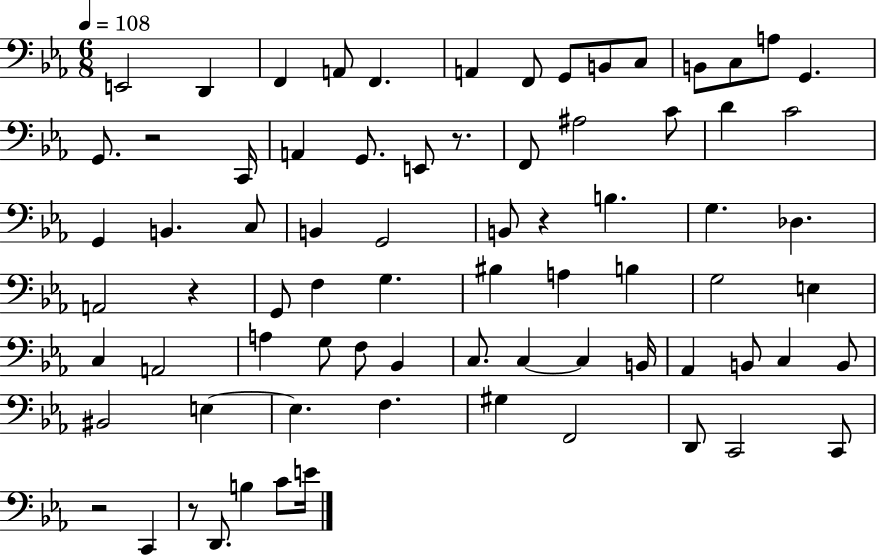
E2/h D2/q F2/q A2/e F2/q. A2/q F2/e G2/e B2/e C3/e B2/e C3/e A3/e G2/q. G2/e. R/h C2/s A2/q G2/e. E2/e R/e. F2/e A#3/h C4/e D4/q C4/h G2/q B2/q. C3/e B2/q G2/h B2/e R/q B3/q. G3/q. Db3/q. A2/h R/q G2/e F3/q G3/q. B#3/q A3/q B3/q G3/h E3/q C3/q A2/h A3/q G3/e F3/e Bb2/q C3/e. C3/q C3/q B2/s Ab2/q B2/e C3/q B2/e B#2/h E3/q E3/q. F3/q. G#3/q F2/h D2/e C2/h C2/e R/h C2/q R/e D2/e. B3/q C4/e E4/s